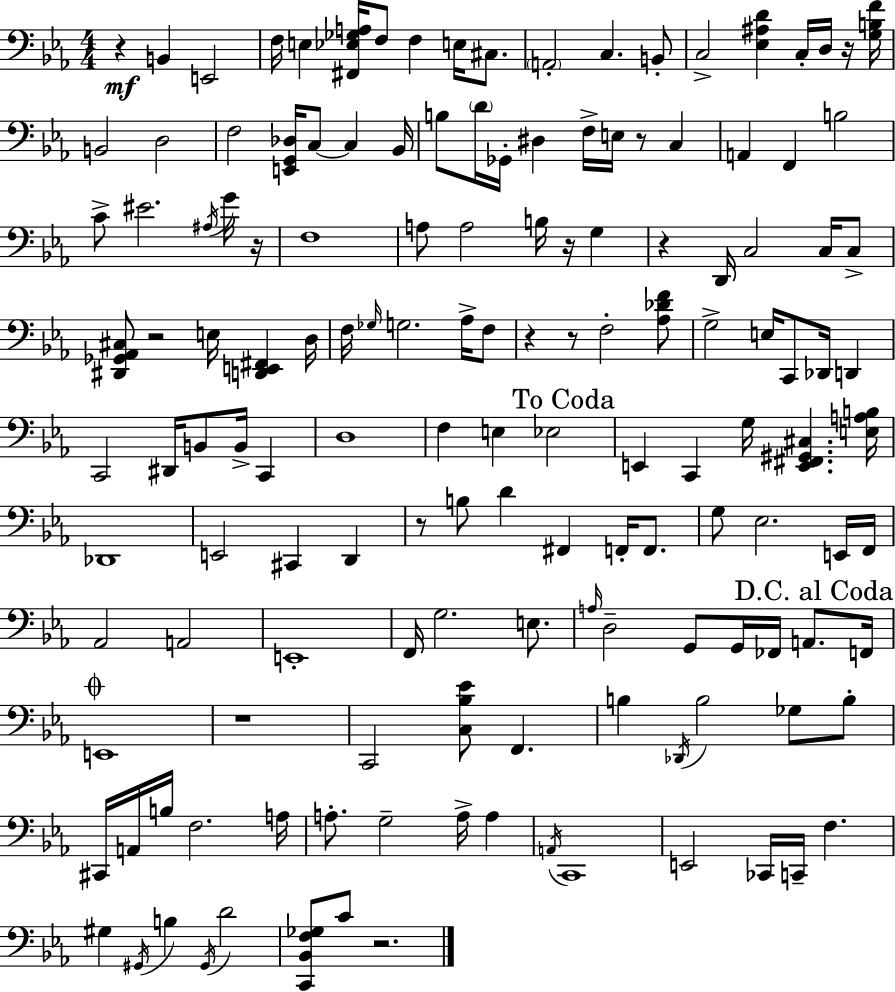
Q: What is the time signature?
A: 4/4